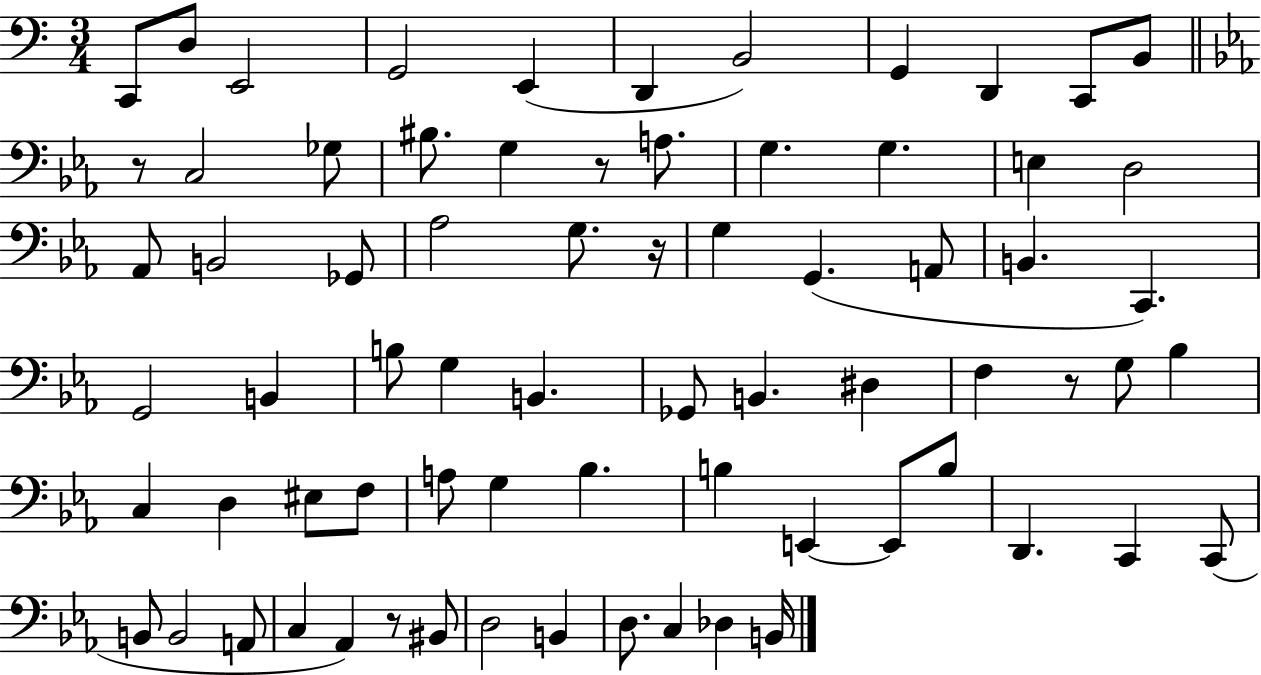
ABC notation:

X:1
T:
M:3/4
L:1/8
K:C clef=bass
C,, D, E,,4 | G,,4 (E,,2 | D,,2 B,,4) | G,,2 D,,2 C,, B,, ||
K:Eb clef=bass
z C,4 _G, | ^B,3/2 G,2 z =A,3/2 | G,3 G,3 | =E,2 D,4 |
A,, =B,,4 _G,, | A,4 G,3/2 z/2 | G,2 (G,,3 =A,, | =B,,3 C,,3) |
G,,4 =B,,2 | =B, G,2 =B,,3 | _G,, =B,,3 ^D,2 | F,2 z G, B,2 |
C,2 D,2 ^E, F, | =A, G,2 B,3 | =B,2 =E,,2- =E,, =B, | D,,3 C,,2 (C,, |
=B,, =B,,4 =A,, | C,2 A,,2) z ^B,, | D,4 =B,,2 | D,3/2 C,2 _D,2 =B,,/2 |]